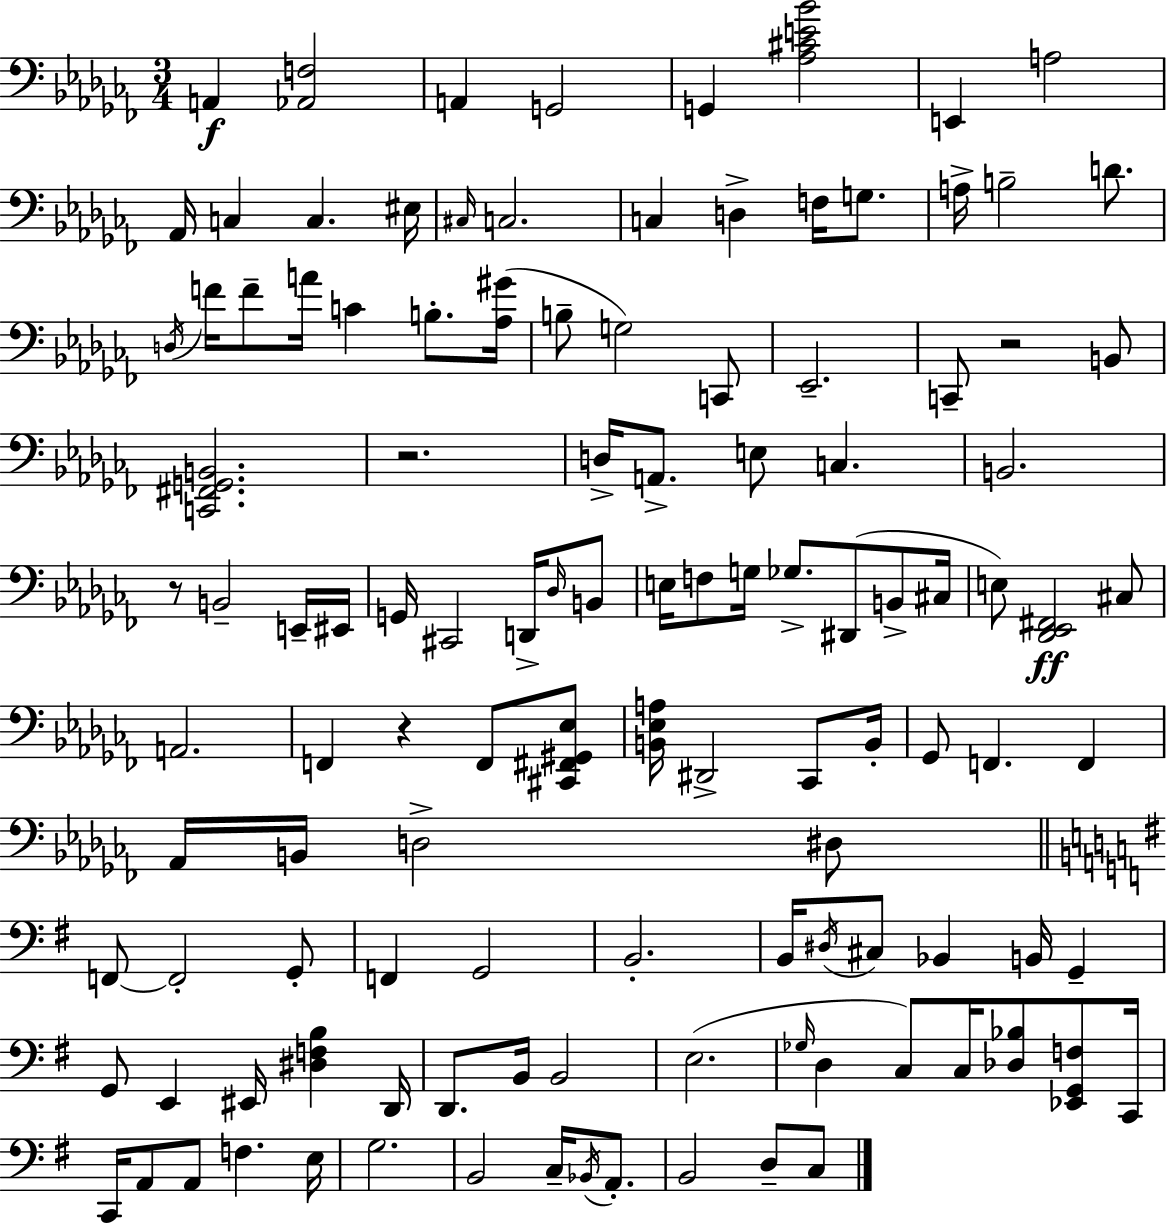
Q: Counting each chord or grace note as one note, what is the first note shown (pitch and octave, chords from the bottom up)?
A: A2